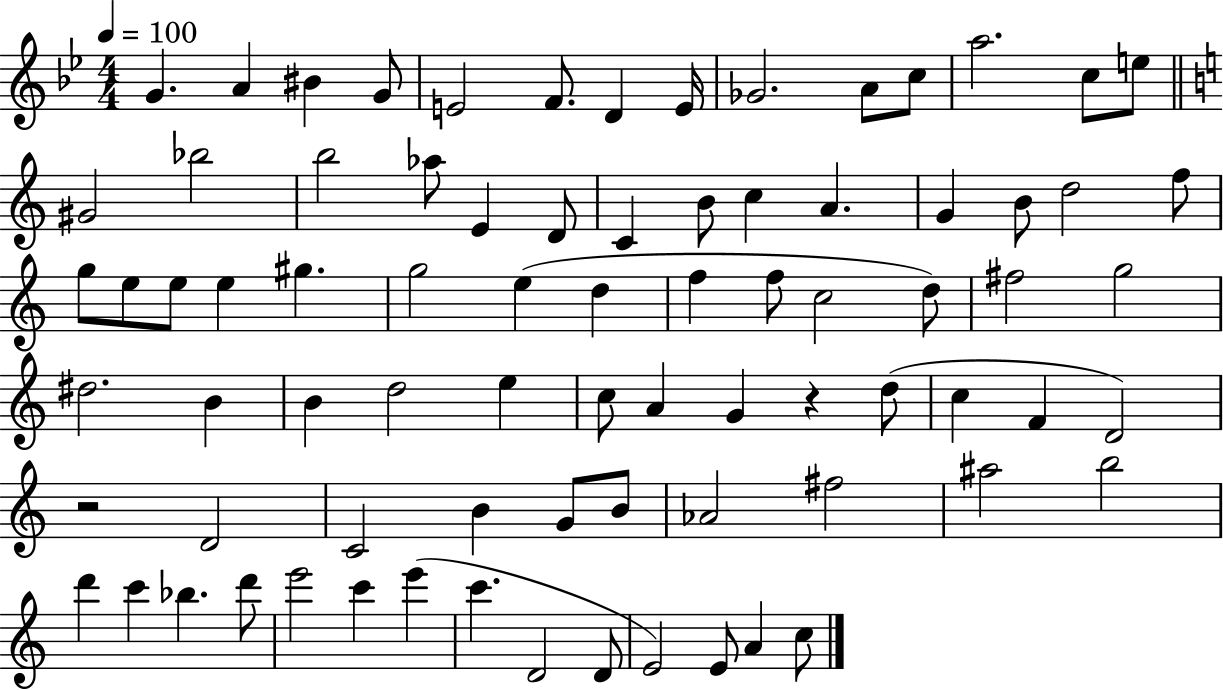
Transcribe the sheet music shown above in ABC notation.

X:1
T:
M:4/4
L:1/8
Q:1/4=100
K:Bb
G3 A2 ^B2 G | =E4 F3/2 D2 =E/2 | _G6 A c | a6 c =e ||
K:C
^G4 _b4 | b4 _a E2 D | C2 B c2 A3 | G2 B d4 f |
g e e e2 ^g3 | g4 (e2 d2 | f2 f c4 d) | ^f4 g4 |
^d6 B2 | B2 d4 e2 | c A2 G2 z2 (d | c2 F2 D4) |
z4 D4 | C4 B2 G B | _A4 ^f4 | ^a4 b4 |
d'2 c'2 _b3 d' | e'4 c'2 (e'2 | c'3 D4 D | E4) E A2 c |]